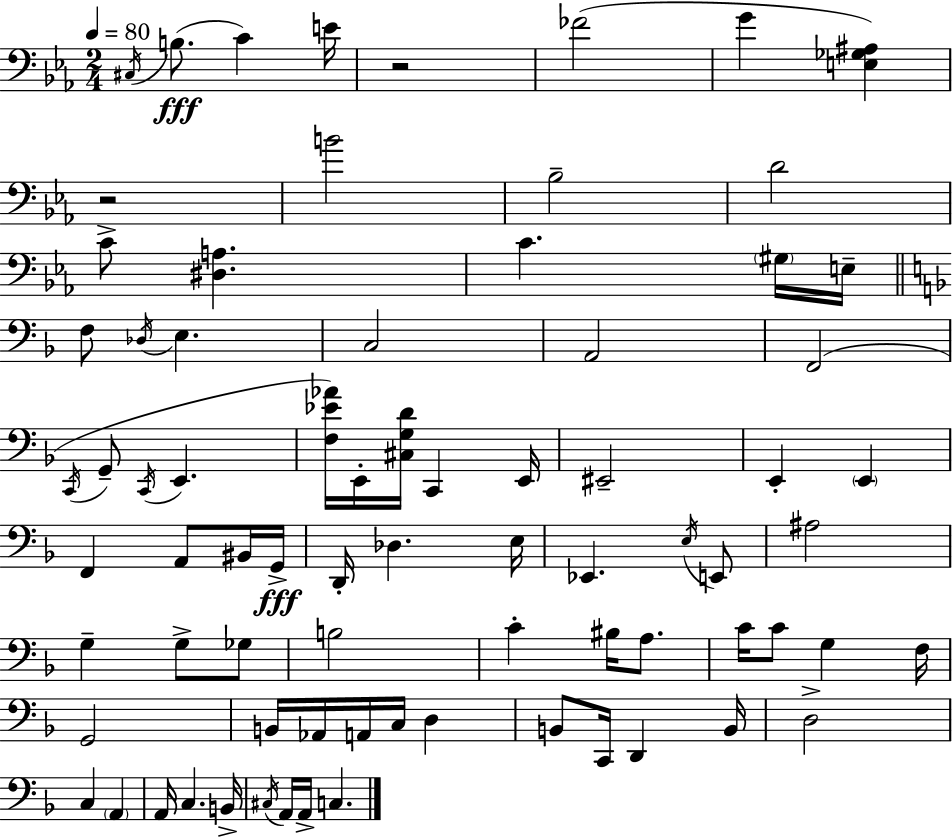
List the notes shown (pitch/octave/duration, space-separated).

{C#3/s} B3/e. C4/q E4/s R/h Fb4/h G4/q [E3,Gb3,A#3]/q R/h B4/h Bb3/h D4/h C4/e [D#3,A3]/q. C4/q. G#3/s E3/s F3/e {Db3/s} E3/q. C3/h A2/h F2/h {C2/s} G2/e {C2/s} E2/q. [F3,Eb4,Ab4]/s E2/s [C#3,G3,D4]/s C2/q E2/s E#2/h E2/q E2/q F2/q A2/e B#2/s G2/s D2/s Db3/q. E3/s Eb2/q. {E3/s} E2/e A#3/h G3/q G3/e Gb3/e B3/h C4/q B#3/s A3/e. C4/s C4/e G3/q F3/s G2/h B2/s Ab2/s A2/s C3/s D3/q B2/e C2/s D2/q B2/s D3/h C3/q A2/q A2/s C3/q. B2/s {C#3/s} A2/s A2/s C3/q.